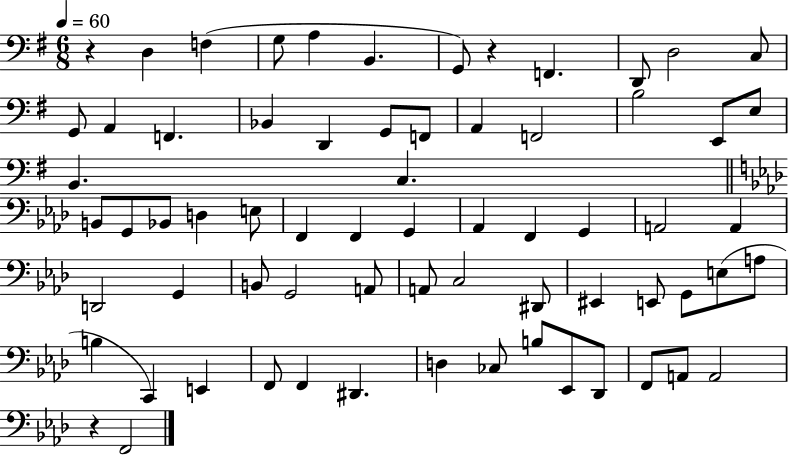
X:1
T:
M:6/8
L:1/8
Q:1/4=60
K:G clef=bass
z2 D,2 (=F,2 | G, A,2 B,,3 | G,,) z2 =F,,3 | D,, D,4 C, |
G,, A,,2 =F,,3 | _B,,2 D,,2 G,, =F,, | A,,2 =F,,4 | B,4 E,, E, |
B,,3 C,3 ||
K:Ab clef=bass
=B,, G,, _B,, =D,2 =E, | F,,2 F,,2 G,,2 | A,,2 F,,2 G,,2 | =A,,4 =A,,2 |
=D,,4 G,,2 | =B,, G,,4 =A,, | =A,, C,4 ^D,, | ^E,,2 =E,, G,, (=E, =A, |
=B,2 C,,2) =E,,2 | F,, F,,2 ^D,,3 | =D,2 _C, =B, E,, _D,, | F,, =A,, =A,,4 |
z2 F,,4 |]